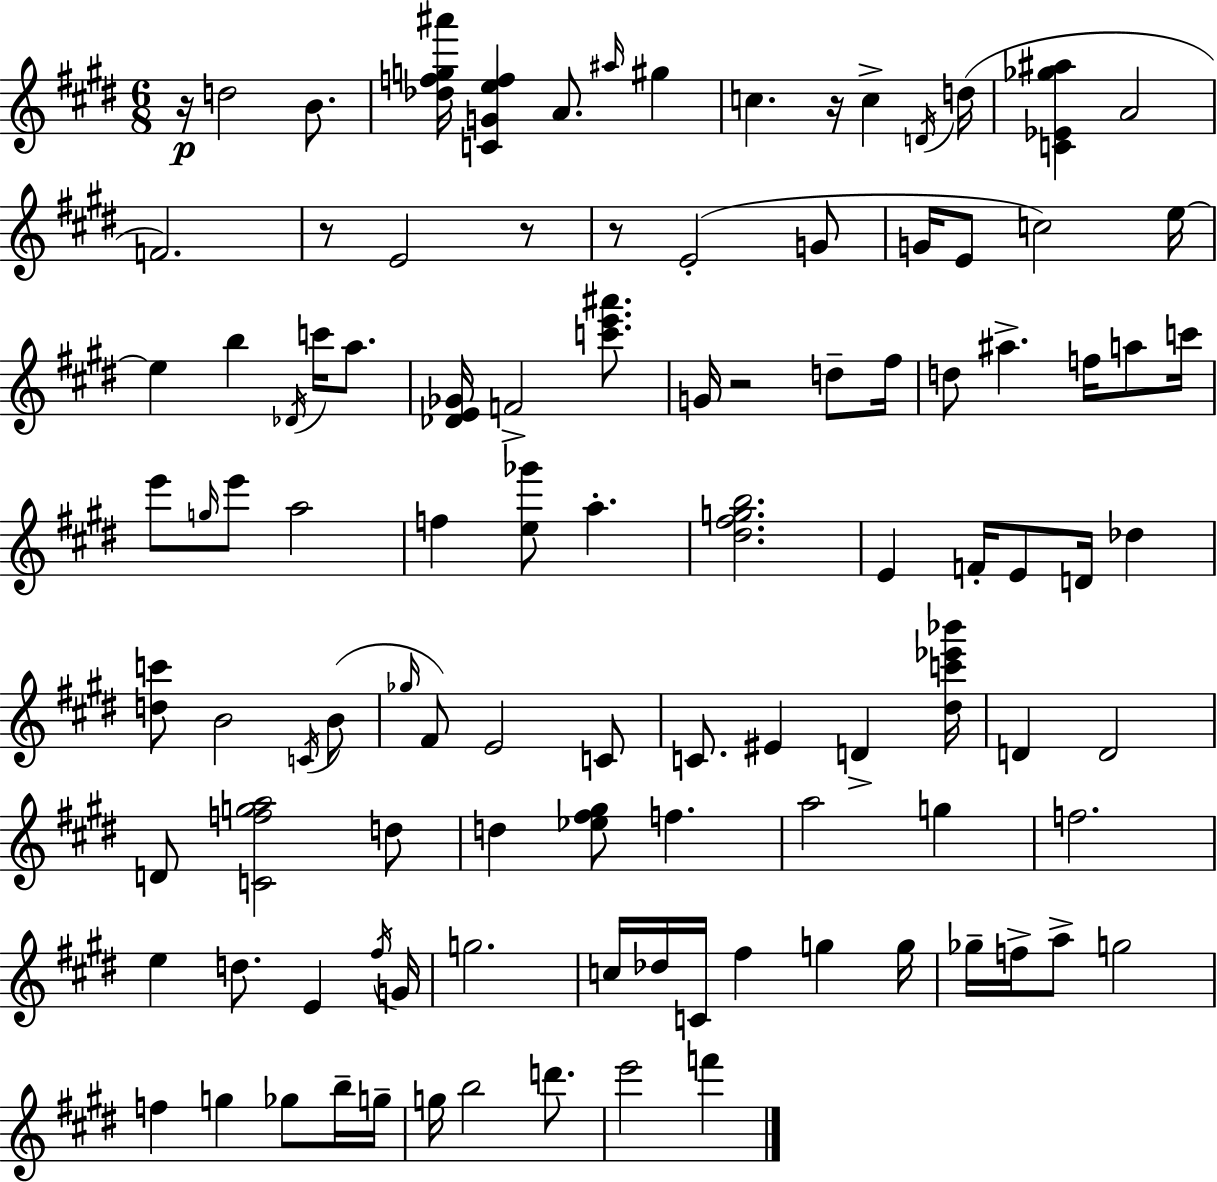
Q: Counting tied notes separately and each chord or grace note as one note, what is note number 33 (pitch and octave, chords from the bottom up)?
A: D5